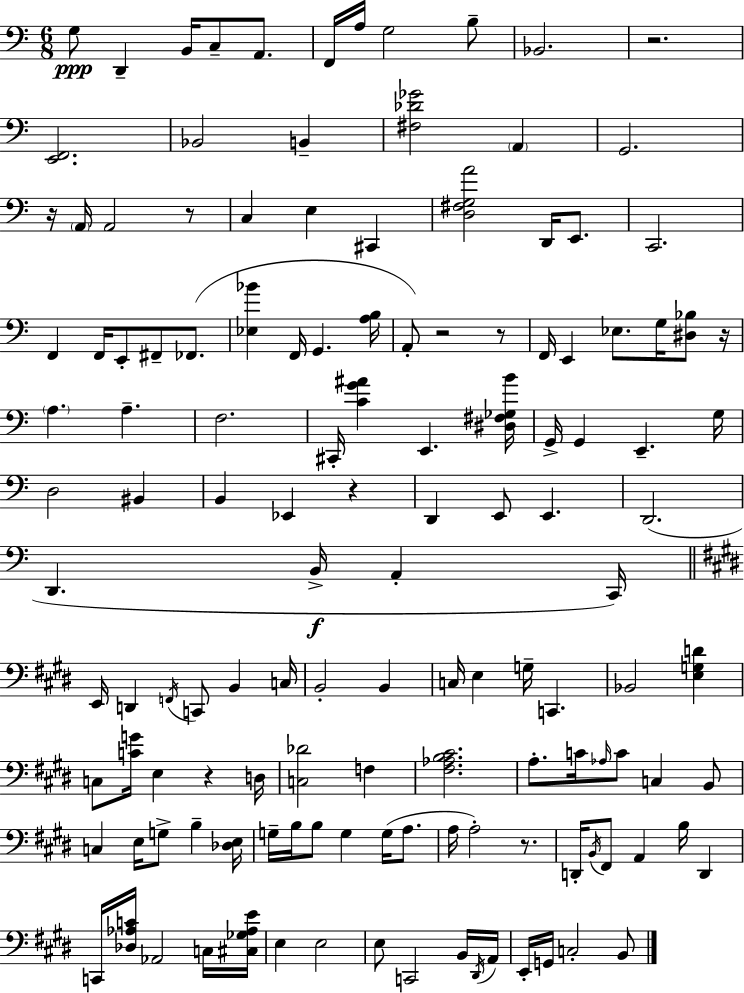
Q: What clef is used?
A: bass